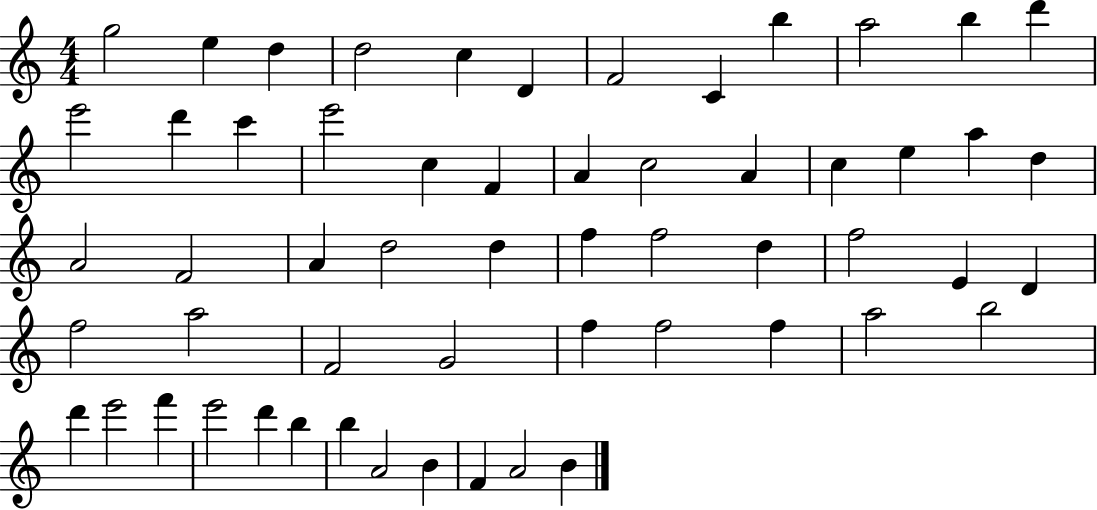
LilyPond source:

{
  \clef treble
  \numericTimeSignature
  \time 4/4
  \key c \major
  g''2 e''4 d''4 | d''2 c''4 d'4 | f'2 c'4 b''4 | a''2 b''4 d'''4 | \break e'''2 d'''4 c'''4 | e'''2 c''4 f'4 | a'4 c''2 a'4 | c''4 e''4 a''4 d''4 | \break a'2 f'2 | a'4 d''2 d''4 | f''4 f''2 d''4 | f''2 e'4 d'4 | \break f''2 a''2 | f'2 g'2 | f''4 f''2 f''4 | a''2 b''2 | \break d'''4 e'''2 f'''4 | e'''2 d'''4 b''4 | b''4 a'2 b'4 | f'4 a'2 b'4 | \break \bar "|."
}